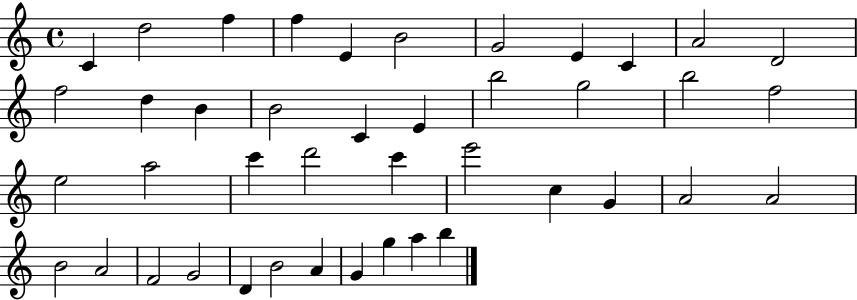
C4/q D5/h F5/q F5/q E4/q B4/h G4/h E4/q C4/q A4/h D4/h F5/h D5/q B4/q B4/h C4/q E4/q B5/h G5/h B5/h F5/h E5/h A5/h C6/q D6/h C6/q E6/h C5/q G4/q A4/h A4/h B4/h A4/h F4/h G4/h D4/q B4/h A4/q G4/q G5/q A5/q B5/q